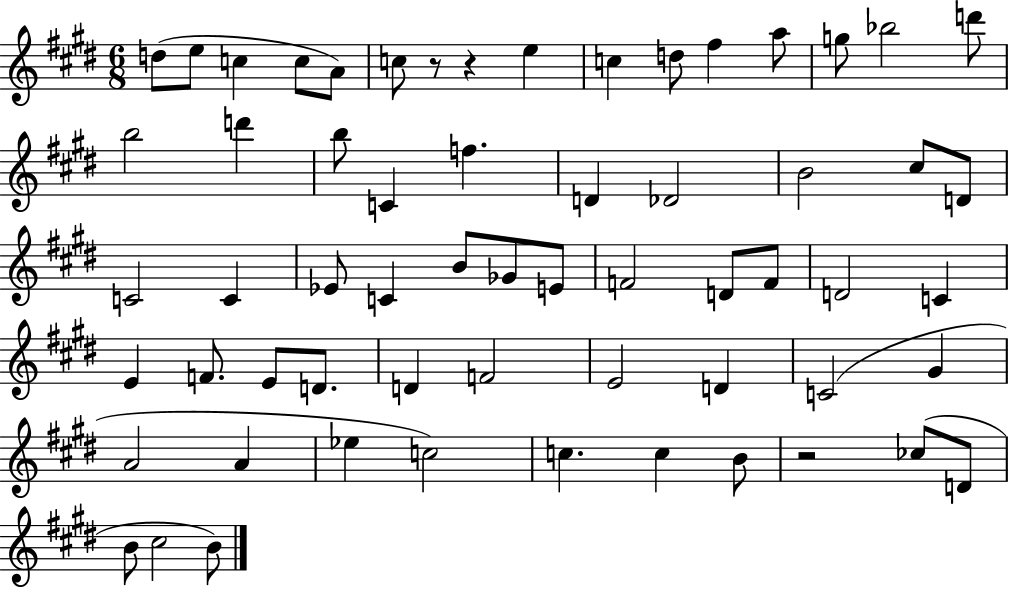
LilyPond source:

{
  \clef treble
  \numericTimeSignature
  \time 6/8
  \key e \major
  d''8( e''8 c''4 c''8 a'8) | c''8 r8 r4 e''4 | c''4 d''8 fis''4 a''8 | g''8 bes''2 d'''8 | \break b''2 d'''4 | b''8 c'4 f''4. | d'4 des'2 | b'2 cis''8 d'8 | \break c'2 c'4 | ees'8 c'4 b'8 ges'8 e'8 | f'2 d'8 f'8 | d'2 c'4 | \break e'4 f'8. e'8 d'8. | d'4 f'2 | e'2 d'4 | c'2( gis'4 | \break a'2 a'4 | ees''4 c''2) | c''4. c''4 b'8 | r2 ces''8( d'8 | \break b'8 cis''2 b'8) | \bar "|."
}